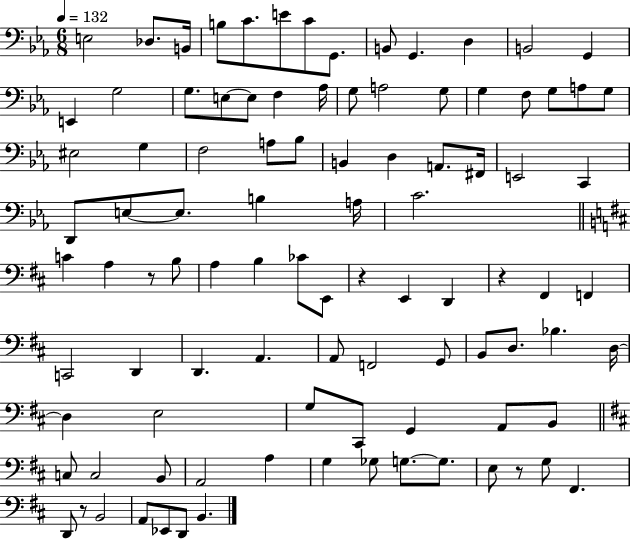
{
  \clef bass
  \numericTimeSignature
  \time 6/8
  \key ees \major
  \tempo 4 = 132
  e2 des8. b,16 | b8 c'8. e'8 c'8 g,8. | b,8 g,4. d4 | b,2 g,4 | \break e,4 g2 | g8. e8~ e8 f4 aes16 | g8 a2 g8 | g4 f8 g8 a8 g8 | \break eis2 g4 | f2 a8 bes8 | b,4 d4 a,8. fis,16 | e,2 c,4 | \break d,8 e8~ e8. b4 a16 | c'2. | \bar "||" \break \key d \major c'4 a4 r8 b8 | a4 b4 ces'8 e,8 | r4 e,4 d,4 | r4 fis,4 f,4 | \break c,2 d,4 | d,4. a,4. | a,8 f,2 g,8 | b,8 d8. bes4. d16~ | \break d4 e2 | g8 cis,8 g,4 a,8 b,8 | \bar "||" \break \key d \major c8 c2 b,8 | a,2 a4 | g4 ges8 g8.~ g8. | e8 r8 g8 fis,4. | \break d,8 r8 b,2 | a,8 ees,8 d,8 b,4. | \bar "|."
}